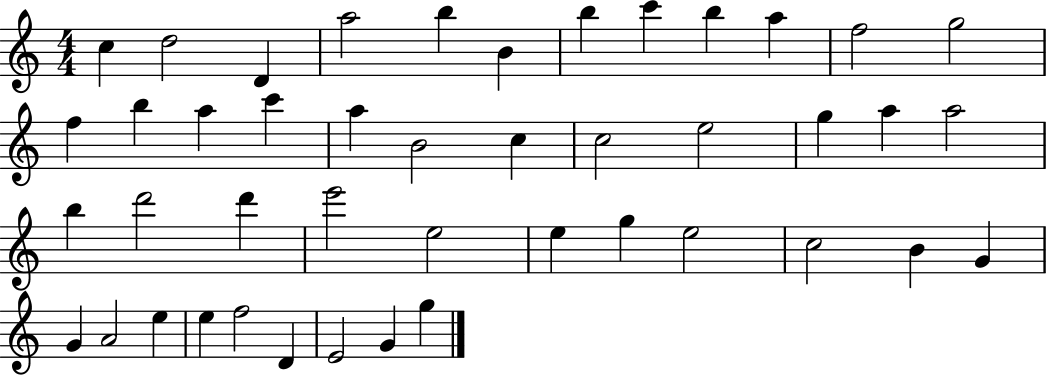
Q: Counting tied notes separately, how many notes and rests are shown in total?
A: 44